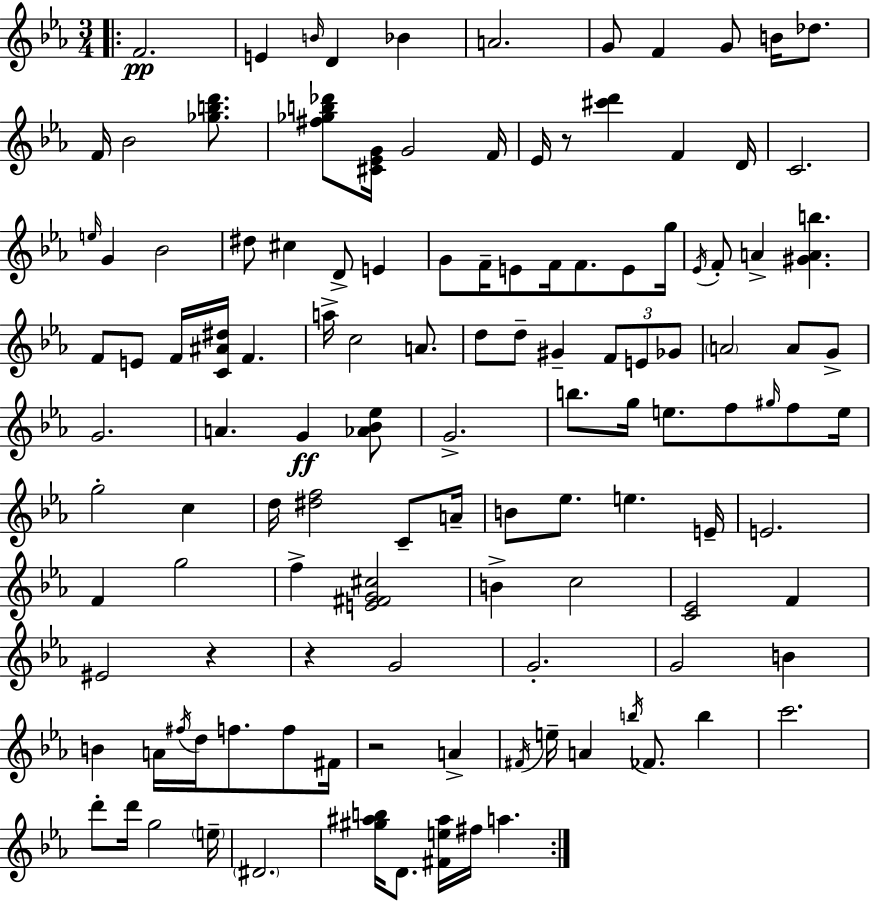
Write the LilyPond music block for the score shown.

{
  \clef treble
  \numericTimeSignature
  \time 3/4
  \key ees \major
  \repeat volta 2 { \bar ".|:" f'2.\pp | e'4 \grace { b'16 } d'4 bes'4 | a'2. | g'8 f'4 g'8 b'16 des''8. | \break f'16 bes'2 <ges'' b'' d'''>8. | <fis'' ges'' b'' des'''>8 <cis' ees' g'>16 g'2 f'16 | ees'16 r8 <cis''' d'''>4 f'4 d'16 | c'2. | \break \grace { e''16 } g'4 bes'2 | dis''8 cis''4 d'8-> e'4 | g'8 f'16-- e'8 f'16 f'8. e'8 g''16 | \acciaccatura { ees'16 } f'8-. a'4-> <gis' a' b''>4. | \break f'8 e'8 f'16 <c' ais' dis''>16 f'4. | a''16-> c''2 a'8. | d''8 d''8-- gis'4-- \tuplet 3/2 { f'8 e'8 ges'8 } | \parenthesize a'2 a'8 g'8-> | \break g'2. | a'4. g'4\ff <aes' bes' ees''>8 | g'2.-> | b''8. g''16 e''8. f''8 \grace { gis''16 } f''8 e''16 | \break g''2-. c''4 | d''16 <dis'' f''>2 c'8-- a'16-- | b'8 ees''8. e''4. e'16-- | e'2. | \break f'4 g''2 | f''4-> <e' fis' g' cis''>2 | b'4-> c''2 | <c' ees'>2 f'4 | \break eis'2 r4 | r4 g'2 | g'2.-. | g'2 b'4 | \break b'4 a'16 \acciaccatura { fis''16 } d''16 f''8. f''8 fis'16 | r2 a'4-> | \acciaccatura { fis'16 } e''16-- a'4 \acciaccatura { b''16 } fes'8. b''4 | c'''2. | \break d'''8-. d'''16 g''2 \parenthesize e''16-- | \parenthesize dis'2. | <gis'' ais'' b''>16 d'8. <fis' e'' ais''>16 fis''16 a''4. | }
}